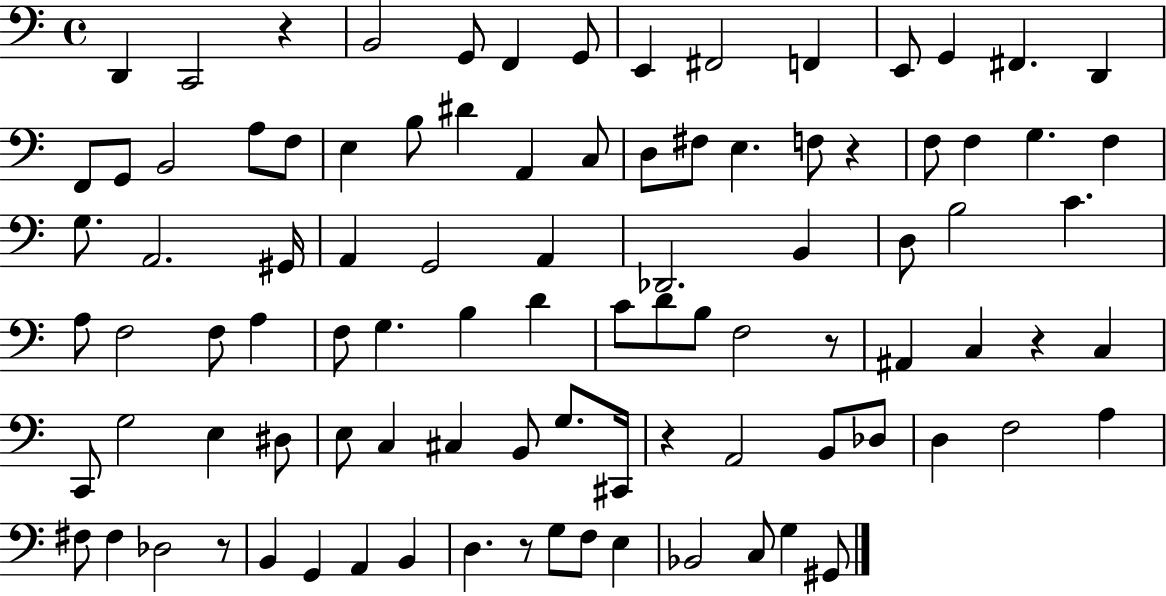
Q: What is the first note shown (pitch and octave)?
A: D2